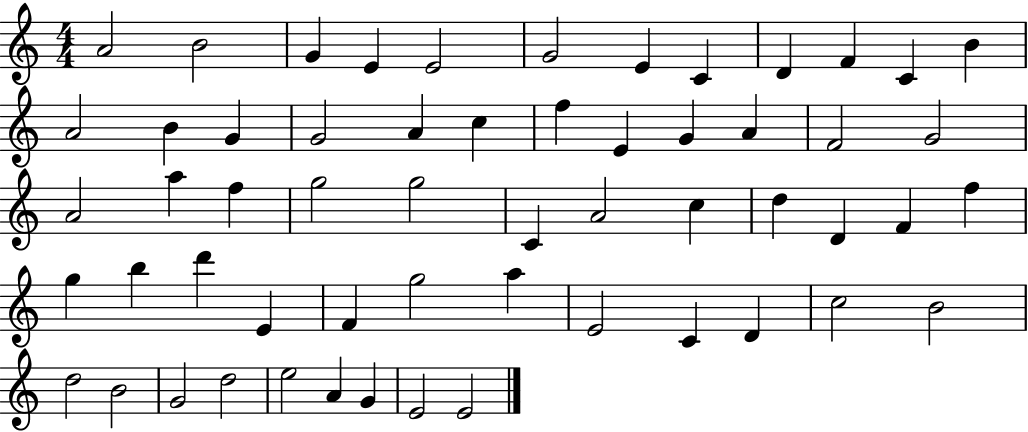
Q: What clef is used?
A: treble